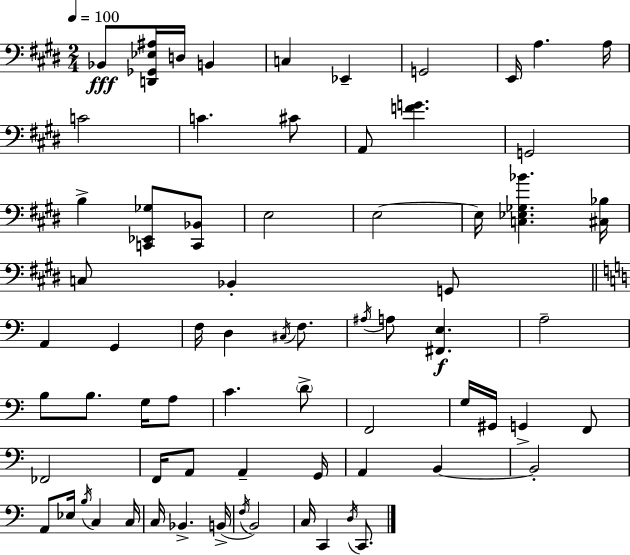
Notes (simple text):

Bb2/e [D2,Gb2,Eb3,A#3]/s D3/s B2/q C3/q Eb2/q G2/h E2/s A3/q. A3/s C4/h C4/q. C#4/e A2/e [F4,G4]/q. G2/h B3/q [C2,Eb2,Gb3]/e [C2,Bb2]/e E3/h E3/h E3/s [C3,Eb3,Gb3,Bb4]/q. [C#3,Bb3]/s C3/e Bb2/q G2/e A2/q G2/q F3/s D3/q {C#3/s} F3/e. {A#3/s} A3/e [F#2,E3]/q. A3/h B3/e B3/e. G3/s A3/e C4/q. D4/e F2/h G3/s G#2/s G2/q F2/e Fb2/h F2/s A2/e A2/q G2/s A2/q B2/q B2/h A2/e Eb3/s {B3/s} C3/q C3/s C3/s Bb2/q. B2/s {F3/s} B2/h C3/s C2/q {D3/s} C2/e.